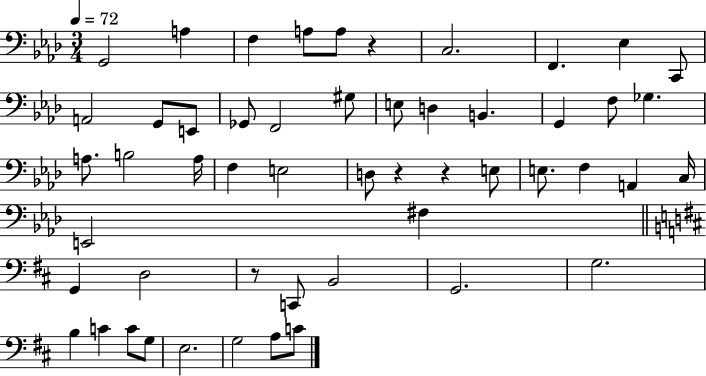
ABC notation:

X:1
T:
M:3/4
L:1/8
Q:1/4=72
K:Ab clef=bass
G,,4 =A,2 | F,2 =A, =A, z2 | C,6 | F,,3 E,2 C,, |
=A,,4 G,, =E,, | _G,, F,,4 ^G, | =E, =D,2 =B,,3 | G,,2 F, _G,3 |
=A,3/2 =B,4 =A,/2 | F,2 =E,4 | =D, z2 z2 =E, | =E,3/2 F,2 =A,,2 C,/2 |
=E,,4 ^F,2 ||
K:D clef=bass
G,,2 D,4 | z =C,, B,,4 | G,,6 | G,6 |
B,2 =C2 =C G, | E,6 | G,4 A, =C |]